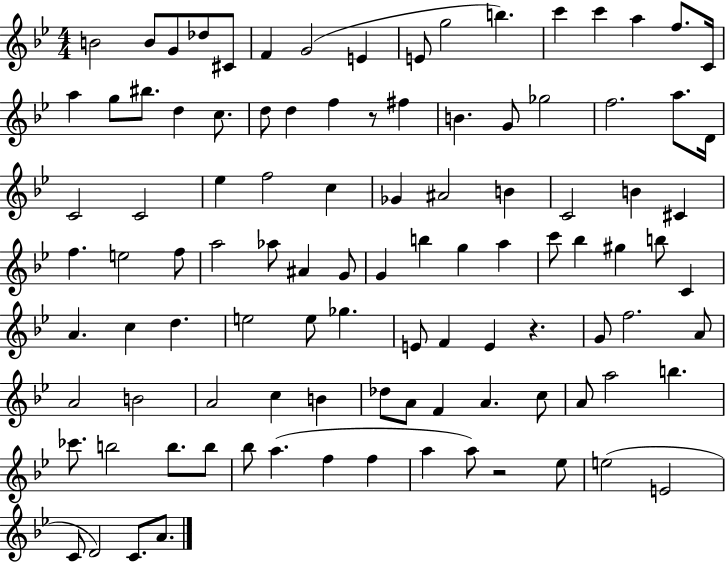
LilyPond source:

{
  \clef treble
  \numericTimeSignature
  \time 4/4
  \key bes \major
  b'2 b'8 g'8 des''8 cis'8 | f'4 g'2( e'4 | e'8 g''2 b''4.) | c'''4 c'''4 a''4 f''8. c'16 | \break a''4 g''8 bis''8. d''4 c''8. | d''8 d''4 f''4 r8 fis''4 | b'4. g'8 ges''2 | f''2. a''8. d'16 | \break c'2 c'2 | ees''4 f''2 c''4 | ges'4 ais'2 b'4 | c'2 b'4 cis'4 | \break f''4. e''2 f''8 | a''2 aes''8 ais'4 g'8 | g'4 b''4 g''4 a''4 | c'''8 bes''4 gis''4 b''8 c'4 | \break a'4. c''4 d''4. | e''2 e''8 ges''4. | e'8 f'4 e'4 r4. | g'8 f''2. a'8 | \break a'2 b'2 | a'2 c''4 b'4 | des''8 a'8 f'4 a'4. c''8 | a'8 a''2 b''4. | \break ces'''8. b''2 b''8. b''8 | bes''8 a''4.( f''4 f''4 | a''4 a''8) r2 ees''8 | e''2( e'2 | \break c'8 d'2) c'8. a'8. | \bar "|."
}